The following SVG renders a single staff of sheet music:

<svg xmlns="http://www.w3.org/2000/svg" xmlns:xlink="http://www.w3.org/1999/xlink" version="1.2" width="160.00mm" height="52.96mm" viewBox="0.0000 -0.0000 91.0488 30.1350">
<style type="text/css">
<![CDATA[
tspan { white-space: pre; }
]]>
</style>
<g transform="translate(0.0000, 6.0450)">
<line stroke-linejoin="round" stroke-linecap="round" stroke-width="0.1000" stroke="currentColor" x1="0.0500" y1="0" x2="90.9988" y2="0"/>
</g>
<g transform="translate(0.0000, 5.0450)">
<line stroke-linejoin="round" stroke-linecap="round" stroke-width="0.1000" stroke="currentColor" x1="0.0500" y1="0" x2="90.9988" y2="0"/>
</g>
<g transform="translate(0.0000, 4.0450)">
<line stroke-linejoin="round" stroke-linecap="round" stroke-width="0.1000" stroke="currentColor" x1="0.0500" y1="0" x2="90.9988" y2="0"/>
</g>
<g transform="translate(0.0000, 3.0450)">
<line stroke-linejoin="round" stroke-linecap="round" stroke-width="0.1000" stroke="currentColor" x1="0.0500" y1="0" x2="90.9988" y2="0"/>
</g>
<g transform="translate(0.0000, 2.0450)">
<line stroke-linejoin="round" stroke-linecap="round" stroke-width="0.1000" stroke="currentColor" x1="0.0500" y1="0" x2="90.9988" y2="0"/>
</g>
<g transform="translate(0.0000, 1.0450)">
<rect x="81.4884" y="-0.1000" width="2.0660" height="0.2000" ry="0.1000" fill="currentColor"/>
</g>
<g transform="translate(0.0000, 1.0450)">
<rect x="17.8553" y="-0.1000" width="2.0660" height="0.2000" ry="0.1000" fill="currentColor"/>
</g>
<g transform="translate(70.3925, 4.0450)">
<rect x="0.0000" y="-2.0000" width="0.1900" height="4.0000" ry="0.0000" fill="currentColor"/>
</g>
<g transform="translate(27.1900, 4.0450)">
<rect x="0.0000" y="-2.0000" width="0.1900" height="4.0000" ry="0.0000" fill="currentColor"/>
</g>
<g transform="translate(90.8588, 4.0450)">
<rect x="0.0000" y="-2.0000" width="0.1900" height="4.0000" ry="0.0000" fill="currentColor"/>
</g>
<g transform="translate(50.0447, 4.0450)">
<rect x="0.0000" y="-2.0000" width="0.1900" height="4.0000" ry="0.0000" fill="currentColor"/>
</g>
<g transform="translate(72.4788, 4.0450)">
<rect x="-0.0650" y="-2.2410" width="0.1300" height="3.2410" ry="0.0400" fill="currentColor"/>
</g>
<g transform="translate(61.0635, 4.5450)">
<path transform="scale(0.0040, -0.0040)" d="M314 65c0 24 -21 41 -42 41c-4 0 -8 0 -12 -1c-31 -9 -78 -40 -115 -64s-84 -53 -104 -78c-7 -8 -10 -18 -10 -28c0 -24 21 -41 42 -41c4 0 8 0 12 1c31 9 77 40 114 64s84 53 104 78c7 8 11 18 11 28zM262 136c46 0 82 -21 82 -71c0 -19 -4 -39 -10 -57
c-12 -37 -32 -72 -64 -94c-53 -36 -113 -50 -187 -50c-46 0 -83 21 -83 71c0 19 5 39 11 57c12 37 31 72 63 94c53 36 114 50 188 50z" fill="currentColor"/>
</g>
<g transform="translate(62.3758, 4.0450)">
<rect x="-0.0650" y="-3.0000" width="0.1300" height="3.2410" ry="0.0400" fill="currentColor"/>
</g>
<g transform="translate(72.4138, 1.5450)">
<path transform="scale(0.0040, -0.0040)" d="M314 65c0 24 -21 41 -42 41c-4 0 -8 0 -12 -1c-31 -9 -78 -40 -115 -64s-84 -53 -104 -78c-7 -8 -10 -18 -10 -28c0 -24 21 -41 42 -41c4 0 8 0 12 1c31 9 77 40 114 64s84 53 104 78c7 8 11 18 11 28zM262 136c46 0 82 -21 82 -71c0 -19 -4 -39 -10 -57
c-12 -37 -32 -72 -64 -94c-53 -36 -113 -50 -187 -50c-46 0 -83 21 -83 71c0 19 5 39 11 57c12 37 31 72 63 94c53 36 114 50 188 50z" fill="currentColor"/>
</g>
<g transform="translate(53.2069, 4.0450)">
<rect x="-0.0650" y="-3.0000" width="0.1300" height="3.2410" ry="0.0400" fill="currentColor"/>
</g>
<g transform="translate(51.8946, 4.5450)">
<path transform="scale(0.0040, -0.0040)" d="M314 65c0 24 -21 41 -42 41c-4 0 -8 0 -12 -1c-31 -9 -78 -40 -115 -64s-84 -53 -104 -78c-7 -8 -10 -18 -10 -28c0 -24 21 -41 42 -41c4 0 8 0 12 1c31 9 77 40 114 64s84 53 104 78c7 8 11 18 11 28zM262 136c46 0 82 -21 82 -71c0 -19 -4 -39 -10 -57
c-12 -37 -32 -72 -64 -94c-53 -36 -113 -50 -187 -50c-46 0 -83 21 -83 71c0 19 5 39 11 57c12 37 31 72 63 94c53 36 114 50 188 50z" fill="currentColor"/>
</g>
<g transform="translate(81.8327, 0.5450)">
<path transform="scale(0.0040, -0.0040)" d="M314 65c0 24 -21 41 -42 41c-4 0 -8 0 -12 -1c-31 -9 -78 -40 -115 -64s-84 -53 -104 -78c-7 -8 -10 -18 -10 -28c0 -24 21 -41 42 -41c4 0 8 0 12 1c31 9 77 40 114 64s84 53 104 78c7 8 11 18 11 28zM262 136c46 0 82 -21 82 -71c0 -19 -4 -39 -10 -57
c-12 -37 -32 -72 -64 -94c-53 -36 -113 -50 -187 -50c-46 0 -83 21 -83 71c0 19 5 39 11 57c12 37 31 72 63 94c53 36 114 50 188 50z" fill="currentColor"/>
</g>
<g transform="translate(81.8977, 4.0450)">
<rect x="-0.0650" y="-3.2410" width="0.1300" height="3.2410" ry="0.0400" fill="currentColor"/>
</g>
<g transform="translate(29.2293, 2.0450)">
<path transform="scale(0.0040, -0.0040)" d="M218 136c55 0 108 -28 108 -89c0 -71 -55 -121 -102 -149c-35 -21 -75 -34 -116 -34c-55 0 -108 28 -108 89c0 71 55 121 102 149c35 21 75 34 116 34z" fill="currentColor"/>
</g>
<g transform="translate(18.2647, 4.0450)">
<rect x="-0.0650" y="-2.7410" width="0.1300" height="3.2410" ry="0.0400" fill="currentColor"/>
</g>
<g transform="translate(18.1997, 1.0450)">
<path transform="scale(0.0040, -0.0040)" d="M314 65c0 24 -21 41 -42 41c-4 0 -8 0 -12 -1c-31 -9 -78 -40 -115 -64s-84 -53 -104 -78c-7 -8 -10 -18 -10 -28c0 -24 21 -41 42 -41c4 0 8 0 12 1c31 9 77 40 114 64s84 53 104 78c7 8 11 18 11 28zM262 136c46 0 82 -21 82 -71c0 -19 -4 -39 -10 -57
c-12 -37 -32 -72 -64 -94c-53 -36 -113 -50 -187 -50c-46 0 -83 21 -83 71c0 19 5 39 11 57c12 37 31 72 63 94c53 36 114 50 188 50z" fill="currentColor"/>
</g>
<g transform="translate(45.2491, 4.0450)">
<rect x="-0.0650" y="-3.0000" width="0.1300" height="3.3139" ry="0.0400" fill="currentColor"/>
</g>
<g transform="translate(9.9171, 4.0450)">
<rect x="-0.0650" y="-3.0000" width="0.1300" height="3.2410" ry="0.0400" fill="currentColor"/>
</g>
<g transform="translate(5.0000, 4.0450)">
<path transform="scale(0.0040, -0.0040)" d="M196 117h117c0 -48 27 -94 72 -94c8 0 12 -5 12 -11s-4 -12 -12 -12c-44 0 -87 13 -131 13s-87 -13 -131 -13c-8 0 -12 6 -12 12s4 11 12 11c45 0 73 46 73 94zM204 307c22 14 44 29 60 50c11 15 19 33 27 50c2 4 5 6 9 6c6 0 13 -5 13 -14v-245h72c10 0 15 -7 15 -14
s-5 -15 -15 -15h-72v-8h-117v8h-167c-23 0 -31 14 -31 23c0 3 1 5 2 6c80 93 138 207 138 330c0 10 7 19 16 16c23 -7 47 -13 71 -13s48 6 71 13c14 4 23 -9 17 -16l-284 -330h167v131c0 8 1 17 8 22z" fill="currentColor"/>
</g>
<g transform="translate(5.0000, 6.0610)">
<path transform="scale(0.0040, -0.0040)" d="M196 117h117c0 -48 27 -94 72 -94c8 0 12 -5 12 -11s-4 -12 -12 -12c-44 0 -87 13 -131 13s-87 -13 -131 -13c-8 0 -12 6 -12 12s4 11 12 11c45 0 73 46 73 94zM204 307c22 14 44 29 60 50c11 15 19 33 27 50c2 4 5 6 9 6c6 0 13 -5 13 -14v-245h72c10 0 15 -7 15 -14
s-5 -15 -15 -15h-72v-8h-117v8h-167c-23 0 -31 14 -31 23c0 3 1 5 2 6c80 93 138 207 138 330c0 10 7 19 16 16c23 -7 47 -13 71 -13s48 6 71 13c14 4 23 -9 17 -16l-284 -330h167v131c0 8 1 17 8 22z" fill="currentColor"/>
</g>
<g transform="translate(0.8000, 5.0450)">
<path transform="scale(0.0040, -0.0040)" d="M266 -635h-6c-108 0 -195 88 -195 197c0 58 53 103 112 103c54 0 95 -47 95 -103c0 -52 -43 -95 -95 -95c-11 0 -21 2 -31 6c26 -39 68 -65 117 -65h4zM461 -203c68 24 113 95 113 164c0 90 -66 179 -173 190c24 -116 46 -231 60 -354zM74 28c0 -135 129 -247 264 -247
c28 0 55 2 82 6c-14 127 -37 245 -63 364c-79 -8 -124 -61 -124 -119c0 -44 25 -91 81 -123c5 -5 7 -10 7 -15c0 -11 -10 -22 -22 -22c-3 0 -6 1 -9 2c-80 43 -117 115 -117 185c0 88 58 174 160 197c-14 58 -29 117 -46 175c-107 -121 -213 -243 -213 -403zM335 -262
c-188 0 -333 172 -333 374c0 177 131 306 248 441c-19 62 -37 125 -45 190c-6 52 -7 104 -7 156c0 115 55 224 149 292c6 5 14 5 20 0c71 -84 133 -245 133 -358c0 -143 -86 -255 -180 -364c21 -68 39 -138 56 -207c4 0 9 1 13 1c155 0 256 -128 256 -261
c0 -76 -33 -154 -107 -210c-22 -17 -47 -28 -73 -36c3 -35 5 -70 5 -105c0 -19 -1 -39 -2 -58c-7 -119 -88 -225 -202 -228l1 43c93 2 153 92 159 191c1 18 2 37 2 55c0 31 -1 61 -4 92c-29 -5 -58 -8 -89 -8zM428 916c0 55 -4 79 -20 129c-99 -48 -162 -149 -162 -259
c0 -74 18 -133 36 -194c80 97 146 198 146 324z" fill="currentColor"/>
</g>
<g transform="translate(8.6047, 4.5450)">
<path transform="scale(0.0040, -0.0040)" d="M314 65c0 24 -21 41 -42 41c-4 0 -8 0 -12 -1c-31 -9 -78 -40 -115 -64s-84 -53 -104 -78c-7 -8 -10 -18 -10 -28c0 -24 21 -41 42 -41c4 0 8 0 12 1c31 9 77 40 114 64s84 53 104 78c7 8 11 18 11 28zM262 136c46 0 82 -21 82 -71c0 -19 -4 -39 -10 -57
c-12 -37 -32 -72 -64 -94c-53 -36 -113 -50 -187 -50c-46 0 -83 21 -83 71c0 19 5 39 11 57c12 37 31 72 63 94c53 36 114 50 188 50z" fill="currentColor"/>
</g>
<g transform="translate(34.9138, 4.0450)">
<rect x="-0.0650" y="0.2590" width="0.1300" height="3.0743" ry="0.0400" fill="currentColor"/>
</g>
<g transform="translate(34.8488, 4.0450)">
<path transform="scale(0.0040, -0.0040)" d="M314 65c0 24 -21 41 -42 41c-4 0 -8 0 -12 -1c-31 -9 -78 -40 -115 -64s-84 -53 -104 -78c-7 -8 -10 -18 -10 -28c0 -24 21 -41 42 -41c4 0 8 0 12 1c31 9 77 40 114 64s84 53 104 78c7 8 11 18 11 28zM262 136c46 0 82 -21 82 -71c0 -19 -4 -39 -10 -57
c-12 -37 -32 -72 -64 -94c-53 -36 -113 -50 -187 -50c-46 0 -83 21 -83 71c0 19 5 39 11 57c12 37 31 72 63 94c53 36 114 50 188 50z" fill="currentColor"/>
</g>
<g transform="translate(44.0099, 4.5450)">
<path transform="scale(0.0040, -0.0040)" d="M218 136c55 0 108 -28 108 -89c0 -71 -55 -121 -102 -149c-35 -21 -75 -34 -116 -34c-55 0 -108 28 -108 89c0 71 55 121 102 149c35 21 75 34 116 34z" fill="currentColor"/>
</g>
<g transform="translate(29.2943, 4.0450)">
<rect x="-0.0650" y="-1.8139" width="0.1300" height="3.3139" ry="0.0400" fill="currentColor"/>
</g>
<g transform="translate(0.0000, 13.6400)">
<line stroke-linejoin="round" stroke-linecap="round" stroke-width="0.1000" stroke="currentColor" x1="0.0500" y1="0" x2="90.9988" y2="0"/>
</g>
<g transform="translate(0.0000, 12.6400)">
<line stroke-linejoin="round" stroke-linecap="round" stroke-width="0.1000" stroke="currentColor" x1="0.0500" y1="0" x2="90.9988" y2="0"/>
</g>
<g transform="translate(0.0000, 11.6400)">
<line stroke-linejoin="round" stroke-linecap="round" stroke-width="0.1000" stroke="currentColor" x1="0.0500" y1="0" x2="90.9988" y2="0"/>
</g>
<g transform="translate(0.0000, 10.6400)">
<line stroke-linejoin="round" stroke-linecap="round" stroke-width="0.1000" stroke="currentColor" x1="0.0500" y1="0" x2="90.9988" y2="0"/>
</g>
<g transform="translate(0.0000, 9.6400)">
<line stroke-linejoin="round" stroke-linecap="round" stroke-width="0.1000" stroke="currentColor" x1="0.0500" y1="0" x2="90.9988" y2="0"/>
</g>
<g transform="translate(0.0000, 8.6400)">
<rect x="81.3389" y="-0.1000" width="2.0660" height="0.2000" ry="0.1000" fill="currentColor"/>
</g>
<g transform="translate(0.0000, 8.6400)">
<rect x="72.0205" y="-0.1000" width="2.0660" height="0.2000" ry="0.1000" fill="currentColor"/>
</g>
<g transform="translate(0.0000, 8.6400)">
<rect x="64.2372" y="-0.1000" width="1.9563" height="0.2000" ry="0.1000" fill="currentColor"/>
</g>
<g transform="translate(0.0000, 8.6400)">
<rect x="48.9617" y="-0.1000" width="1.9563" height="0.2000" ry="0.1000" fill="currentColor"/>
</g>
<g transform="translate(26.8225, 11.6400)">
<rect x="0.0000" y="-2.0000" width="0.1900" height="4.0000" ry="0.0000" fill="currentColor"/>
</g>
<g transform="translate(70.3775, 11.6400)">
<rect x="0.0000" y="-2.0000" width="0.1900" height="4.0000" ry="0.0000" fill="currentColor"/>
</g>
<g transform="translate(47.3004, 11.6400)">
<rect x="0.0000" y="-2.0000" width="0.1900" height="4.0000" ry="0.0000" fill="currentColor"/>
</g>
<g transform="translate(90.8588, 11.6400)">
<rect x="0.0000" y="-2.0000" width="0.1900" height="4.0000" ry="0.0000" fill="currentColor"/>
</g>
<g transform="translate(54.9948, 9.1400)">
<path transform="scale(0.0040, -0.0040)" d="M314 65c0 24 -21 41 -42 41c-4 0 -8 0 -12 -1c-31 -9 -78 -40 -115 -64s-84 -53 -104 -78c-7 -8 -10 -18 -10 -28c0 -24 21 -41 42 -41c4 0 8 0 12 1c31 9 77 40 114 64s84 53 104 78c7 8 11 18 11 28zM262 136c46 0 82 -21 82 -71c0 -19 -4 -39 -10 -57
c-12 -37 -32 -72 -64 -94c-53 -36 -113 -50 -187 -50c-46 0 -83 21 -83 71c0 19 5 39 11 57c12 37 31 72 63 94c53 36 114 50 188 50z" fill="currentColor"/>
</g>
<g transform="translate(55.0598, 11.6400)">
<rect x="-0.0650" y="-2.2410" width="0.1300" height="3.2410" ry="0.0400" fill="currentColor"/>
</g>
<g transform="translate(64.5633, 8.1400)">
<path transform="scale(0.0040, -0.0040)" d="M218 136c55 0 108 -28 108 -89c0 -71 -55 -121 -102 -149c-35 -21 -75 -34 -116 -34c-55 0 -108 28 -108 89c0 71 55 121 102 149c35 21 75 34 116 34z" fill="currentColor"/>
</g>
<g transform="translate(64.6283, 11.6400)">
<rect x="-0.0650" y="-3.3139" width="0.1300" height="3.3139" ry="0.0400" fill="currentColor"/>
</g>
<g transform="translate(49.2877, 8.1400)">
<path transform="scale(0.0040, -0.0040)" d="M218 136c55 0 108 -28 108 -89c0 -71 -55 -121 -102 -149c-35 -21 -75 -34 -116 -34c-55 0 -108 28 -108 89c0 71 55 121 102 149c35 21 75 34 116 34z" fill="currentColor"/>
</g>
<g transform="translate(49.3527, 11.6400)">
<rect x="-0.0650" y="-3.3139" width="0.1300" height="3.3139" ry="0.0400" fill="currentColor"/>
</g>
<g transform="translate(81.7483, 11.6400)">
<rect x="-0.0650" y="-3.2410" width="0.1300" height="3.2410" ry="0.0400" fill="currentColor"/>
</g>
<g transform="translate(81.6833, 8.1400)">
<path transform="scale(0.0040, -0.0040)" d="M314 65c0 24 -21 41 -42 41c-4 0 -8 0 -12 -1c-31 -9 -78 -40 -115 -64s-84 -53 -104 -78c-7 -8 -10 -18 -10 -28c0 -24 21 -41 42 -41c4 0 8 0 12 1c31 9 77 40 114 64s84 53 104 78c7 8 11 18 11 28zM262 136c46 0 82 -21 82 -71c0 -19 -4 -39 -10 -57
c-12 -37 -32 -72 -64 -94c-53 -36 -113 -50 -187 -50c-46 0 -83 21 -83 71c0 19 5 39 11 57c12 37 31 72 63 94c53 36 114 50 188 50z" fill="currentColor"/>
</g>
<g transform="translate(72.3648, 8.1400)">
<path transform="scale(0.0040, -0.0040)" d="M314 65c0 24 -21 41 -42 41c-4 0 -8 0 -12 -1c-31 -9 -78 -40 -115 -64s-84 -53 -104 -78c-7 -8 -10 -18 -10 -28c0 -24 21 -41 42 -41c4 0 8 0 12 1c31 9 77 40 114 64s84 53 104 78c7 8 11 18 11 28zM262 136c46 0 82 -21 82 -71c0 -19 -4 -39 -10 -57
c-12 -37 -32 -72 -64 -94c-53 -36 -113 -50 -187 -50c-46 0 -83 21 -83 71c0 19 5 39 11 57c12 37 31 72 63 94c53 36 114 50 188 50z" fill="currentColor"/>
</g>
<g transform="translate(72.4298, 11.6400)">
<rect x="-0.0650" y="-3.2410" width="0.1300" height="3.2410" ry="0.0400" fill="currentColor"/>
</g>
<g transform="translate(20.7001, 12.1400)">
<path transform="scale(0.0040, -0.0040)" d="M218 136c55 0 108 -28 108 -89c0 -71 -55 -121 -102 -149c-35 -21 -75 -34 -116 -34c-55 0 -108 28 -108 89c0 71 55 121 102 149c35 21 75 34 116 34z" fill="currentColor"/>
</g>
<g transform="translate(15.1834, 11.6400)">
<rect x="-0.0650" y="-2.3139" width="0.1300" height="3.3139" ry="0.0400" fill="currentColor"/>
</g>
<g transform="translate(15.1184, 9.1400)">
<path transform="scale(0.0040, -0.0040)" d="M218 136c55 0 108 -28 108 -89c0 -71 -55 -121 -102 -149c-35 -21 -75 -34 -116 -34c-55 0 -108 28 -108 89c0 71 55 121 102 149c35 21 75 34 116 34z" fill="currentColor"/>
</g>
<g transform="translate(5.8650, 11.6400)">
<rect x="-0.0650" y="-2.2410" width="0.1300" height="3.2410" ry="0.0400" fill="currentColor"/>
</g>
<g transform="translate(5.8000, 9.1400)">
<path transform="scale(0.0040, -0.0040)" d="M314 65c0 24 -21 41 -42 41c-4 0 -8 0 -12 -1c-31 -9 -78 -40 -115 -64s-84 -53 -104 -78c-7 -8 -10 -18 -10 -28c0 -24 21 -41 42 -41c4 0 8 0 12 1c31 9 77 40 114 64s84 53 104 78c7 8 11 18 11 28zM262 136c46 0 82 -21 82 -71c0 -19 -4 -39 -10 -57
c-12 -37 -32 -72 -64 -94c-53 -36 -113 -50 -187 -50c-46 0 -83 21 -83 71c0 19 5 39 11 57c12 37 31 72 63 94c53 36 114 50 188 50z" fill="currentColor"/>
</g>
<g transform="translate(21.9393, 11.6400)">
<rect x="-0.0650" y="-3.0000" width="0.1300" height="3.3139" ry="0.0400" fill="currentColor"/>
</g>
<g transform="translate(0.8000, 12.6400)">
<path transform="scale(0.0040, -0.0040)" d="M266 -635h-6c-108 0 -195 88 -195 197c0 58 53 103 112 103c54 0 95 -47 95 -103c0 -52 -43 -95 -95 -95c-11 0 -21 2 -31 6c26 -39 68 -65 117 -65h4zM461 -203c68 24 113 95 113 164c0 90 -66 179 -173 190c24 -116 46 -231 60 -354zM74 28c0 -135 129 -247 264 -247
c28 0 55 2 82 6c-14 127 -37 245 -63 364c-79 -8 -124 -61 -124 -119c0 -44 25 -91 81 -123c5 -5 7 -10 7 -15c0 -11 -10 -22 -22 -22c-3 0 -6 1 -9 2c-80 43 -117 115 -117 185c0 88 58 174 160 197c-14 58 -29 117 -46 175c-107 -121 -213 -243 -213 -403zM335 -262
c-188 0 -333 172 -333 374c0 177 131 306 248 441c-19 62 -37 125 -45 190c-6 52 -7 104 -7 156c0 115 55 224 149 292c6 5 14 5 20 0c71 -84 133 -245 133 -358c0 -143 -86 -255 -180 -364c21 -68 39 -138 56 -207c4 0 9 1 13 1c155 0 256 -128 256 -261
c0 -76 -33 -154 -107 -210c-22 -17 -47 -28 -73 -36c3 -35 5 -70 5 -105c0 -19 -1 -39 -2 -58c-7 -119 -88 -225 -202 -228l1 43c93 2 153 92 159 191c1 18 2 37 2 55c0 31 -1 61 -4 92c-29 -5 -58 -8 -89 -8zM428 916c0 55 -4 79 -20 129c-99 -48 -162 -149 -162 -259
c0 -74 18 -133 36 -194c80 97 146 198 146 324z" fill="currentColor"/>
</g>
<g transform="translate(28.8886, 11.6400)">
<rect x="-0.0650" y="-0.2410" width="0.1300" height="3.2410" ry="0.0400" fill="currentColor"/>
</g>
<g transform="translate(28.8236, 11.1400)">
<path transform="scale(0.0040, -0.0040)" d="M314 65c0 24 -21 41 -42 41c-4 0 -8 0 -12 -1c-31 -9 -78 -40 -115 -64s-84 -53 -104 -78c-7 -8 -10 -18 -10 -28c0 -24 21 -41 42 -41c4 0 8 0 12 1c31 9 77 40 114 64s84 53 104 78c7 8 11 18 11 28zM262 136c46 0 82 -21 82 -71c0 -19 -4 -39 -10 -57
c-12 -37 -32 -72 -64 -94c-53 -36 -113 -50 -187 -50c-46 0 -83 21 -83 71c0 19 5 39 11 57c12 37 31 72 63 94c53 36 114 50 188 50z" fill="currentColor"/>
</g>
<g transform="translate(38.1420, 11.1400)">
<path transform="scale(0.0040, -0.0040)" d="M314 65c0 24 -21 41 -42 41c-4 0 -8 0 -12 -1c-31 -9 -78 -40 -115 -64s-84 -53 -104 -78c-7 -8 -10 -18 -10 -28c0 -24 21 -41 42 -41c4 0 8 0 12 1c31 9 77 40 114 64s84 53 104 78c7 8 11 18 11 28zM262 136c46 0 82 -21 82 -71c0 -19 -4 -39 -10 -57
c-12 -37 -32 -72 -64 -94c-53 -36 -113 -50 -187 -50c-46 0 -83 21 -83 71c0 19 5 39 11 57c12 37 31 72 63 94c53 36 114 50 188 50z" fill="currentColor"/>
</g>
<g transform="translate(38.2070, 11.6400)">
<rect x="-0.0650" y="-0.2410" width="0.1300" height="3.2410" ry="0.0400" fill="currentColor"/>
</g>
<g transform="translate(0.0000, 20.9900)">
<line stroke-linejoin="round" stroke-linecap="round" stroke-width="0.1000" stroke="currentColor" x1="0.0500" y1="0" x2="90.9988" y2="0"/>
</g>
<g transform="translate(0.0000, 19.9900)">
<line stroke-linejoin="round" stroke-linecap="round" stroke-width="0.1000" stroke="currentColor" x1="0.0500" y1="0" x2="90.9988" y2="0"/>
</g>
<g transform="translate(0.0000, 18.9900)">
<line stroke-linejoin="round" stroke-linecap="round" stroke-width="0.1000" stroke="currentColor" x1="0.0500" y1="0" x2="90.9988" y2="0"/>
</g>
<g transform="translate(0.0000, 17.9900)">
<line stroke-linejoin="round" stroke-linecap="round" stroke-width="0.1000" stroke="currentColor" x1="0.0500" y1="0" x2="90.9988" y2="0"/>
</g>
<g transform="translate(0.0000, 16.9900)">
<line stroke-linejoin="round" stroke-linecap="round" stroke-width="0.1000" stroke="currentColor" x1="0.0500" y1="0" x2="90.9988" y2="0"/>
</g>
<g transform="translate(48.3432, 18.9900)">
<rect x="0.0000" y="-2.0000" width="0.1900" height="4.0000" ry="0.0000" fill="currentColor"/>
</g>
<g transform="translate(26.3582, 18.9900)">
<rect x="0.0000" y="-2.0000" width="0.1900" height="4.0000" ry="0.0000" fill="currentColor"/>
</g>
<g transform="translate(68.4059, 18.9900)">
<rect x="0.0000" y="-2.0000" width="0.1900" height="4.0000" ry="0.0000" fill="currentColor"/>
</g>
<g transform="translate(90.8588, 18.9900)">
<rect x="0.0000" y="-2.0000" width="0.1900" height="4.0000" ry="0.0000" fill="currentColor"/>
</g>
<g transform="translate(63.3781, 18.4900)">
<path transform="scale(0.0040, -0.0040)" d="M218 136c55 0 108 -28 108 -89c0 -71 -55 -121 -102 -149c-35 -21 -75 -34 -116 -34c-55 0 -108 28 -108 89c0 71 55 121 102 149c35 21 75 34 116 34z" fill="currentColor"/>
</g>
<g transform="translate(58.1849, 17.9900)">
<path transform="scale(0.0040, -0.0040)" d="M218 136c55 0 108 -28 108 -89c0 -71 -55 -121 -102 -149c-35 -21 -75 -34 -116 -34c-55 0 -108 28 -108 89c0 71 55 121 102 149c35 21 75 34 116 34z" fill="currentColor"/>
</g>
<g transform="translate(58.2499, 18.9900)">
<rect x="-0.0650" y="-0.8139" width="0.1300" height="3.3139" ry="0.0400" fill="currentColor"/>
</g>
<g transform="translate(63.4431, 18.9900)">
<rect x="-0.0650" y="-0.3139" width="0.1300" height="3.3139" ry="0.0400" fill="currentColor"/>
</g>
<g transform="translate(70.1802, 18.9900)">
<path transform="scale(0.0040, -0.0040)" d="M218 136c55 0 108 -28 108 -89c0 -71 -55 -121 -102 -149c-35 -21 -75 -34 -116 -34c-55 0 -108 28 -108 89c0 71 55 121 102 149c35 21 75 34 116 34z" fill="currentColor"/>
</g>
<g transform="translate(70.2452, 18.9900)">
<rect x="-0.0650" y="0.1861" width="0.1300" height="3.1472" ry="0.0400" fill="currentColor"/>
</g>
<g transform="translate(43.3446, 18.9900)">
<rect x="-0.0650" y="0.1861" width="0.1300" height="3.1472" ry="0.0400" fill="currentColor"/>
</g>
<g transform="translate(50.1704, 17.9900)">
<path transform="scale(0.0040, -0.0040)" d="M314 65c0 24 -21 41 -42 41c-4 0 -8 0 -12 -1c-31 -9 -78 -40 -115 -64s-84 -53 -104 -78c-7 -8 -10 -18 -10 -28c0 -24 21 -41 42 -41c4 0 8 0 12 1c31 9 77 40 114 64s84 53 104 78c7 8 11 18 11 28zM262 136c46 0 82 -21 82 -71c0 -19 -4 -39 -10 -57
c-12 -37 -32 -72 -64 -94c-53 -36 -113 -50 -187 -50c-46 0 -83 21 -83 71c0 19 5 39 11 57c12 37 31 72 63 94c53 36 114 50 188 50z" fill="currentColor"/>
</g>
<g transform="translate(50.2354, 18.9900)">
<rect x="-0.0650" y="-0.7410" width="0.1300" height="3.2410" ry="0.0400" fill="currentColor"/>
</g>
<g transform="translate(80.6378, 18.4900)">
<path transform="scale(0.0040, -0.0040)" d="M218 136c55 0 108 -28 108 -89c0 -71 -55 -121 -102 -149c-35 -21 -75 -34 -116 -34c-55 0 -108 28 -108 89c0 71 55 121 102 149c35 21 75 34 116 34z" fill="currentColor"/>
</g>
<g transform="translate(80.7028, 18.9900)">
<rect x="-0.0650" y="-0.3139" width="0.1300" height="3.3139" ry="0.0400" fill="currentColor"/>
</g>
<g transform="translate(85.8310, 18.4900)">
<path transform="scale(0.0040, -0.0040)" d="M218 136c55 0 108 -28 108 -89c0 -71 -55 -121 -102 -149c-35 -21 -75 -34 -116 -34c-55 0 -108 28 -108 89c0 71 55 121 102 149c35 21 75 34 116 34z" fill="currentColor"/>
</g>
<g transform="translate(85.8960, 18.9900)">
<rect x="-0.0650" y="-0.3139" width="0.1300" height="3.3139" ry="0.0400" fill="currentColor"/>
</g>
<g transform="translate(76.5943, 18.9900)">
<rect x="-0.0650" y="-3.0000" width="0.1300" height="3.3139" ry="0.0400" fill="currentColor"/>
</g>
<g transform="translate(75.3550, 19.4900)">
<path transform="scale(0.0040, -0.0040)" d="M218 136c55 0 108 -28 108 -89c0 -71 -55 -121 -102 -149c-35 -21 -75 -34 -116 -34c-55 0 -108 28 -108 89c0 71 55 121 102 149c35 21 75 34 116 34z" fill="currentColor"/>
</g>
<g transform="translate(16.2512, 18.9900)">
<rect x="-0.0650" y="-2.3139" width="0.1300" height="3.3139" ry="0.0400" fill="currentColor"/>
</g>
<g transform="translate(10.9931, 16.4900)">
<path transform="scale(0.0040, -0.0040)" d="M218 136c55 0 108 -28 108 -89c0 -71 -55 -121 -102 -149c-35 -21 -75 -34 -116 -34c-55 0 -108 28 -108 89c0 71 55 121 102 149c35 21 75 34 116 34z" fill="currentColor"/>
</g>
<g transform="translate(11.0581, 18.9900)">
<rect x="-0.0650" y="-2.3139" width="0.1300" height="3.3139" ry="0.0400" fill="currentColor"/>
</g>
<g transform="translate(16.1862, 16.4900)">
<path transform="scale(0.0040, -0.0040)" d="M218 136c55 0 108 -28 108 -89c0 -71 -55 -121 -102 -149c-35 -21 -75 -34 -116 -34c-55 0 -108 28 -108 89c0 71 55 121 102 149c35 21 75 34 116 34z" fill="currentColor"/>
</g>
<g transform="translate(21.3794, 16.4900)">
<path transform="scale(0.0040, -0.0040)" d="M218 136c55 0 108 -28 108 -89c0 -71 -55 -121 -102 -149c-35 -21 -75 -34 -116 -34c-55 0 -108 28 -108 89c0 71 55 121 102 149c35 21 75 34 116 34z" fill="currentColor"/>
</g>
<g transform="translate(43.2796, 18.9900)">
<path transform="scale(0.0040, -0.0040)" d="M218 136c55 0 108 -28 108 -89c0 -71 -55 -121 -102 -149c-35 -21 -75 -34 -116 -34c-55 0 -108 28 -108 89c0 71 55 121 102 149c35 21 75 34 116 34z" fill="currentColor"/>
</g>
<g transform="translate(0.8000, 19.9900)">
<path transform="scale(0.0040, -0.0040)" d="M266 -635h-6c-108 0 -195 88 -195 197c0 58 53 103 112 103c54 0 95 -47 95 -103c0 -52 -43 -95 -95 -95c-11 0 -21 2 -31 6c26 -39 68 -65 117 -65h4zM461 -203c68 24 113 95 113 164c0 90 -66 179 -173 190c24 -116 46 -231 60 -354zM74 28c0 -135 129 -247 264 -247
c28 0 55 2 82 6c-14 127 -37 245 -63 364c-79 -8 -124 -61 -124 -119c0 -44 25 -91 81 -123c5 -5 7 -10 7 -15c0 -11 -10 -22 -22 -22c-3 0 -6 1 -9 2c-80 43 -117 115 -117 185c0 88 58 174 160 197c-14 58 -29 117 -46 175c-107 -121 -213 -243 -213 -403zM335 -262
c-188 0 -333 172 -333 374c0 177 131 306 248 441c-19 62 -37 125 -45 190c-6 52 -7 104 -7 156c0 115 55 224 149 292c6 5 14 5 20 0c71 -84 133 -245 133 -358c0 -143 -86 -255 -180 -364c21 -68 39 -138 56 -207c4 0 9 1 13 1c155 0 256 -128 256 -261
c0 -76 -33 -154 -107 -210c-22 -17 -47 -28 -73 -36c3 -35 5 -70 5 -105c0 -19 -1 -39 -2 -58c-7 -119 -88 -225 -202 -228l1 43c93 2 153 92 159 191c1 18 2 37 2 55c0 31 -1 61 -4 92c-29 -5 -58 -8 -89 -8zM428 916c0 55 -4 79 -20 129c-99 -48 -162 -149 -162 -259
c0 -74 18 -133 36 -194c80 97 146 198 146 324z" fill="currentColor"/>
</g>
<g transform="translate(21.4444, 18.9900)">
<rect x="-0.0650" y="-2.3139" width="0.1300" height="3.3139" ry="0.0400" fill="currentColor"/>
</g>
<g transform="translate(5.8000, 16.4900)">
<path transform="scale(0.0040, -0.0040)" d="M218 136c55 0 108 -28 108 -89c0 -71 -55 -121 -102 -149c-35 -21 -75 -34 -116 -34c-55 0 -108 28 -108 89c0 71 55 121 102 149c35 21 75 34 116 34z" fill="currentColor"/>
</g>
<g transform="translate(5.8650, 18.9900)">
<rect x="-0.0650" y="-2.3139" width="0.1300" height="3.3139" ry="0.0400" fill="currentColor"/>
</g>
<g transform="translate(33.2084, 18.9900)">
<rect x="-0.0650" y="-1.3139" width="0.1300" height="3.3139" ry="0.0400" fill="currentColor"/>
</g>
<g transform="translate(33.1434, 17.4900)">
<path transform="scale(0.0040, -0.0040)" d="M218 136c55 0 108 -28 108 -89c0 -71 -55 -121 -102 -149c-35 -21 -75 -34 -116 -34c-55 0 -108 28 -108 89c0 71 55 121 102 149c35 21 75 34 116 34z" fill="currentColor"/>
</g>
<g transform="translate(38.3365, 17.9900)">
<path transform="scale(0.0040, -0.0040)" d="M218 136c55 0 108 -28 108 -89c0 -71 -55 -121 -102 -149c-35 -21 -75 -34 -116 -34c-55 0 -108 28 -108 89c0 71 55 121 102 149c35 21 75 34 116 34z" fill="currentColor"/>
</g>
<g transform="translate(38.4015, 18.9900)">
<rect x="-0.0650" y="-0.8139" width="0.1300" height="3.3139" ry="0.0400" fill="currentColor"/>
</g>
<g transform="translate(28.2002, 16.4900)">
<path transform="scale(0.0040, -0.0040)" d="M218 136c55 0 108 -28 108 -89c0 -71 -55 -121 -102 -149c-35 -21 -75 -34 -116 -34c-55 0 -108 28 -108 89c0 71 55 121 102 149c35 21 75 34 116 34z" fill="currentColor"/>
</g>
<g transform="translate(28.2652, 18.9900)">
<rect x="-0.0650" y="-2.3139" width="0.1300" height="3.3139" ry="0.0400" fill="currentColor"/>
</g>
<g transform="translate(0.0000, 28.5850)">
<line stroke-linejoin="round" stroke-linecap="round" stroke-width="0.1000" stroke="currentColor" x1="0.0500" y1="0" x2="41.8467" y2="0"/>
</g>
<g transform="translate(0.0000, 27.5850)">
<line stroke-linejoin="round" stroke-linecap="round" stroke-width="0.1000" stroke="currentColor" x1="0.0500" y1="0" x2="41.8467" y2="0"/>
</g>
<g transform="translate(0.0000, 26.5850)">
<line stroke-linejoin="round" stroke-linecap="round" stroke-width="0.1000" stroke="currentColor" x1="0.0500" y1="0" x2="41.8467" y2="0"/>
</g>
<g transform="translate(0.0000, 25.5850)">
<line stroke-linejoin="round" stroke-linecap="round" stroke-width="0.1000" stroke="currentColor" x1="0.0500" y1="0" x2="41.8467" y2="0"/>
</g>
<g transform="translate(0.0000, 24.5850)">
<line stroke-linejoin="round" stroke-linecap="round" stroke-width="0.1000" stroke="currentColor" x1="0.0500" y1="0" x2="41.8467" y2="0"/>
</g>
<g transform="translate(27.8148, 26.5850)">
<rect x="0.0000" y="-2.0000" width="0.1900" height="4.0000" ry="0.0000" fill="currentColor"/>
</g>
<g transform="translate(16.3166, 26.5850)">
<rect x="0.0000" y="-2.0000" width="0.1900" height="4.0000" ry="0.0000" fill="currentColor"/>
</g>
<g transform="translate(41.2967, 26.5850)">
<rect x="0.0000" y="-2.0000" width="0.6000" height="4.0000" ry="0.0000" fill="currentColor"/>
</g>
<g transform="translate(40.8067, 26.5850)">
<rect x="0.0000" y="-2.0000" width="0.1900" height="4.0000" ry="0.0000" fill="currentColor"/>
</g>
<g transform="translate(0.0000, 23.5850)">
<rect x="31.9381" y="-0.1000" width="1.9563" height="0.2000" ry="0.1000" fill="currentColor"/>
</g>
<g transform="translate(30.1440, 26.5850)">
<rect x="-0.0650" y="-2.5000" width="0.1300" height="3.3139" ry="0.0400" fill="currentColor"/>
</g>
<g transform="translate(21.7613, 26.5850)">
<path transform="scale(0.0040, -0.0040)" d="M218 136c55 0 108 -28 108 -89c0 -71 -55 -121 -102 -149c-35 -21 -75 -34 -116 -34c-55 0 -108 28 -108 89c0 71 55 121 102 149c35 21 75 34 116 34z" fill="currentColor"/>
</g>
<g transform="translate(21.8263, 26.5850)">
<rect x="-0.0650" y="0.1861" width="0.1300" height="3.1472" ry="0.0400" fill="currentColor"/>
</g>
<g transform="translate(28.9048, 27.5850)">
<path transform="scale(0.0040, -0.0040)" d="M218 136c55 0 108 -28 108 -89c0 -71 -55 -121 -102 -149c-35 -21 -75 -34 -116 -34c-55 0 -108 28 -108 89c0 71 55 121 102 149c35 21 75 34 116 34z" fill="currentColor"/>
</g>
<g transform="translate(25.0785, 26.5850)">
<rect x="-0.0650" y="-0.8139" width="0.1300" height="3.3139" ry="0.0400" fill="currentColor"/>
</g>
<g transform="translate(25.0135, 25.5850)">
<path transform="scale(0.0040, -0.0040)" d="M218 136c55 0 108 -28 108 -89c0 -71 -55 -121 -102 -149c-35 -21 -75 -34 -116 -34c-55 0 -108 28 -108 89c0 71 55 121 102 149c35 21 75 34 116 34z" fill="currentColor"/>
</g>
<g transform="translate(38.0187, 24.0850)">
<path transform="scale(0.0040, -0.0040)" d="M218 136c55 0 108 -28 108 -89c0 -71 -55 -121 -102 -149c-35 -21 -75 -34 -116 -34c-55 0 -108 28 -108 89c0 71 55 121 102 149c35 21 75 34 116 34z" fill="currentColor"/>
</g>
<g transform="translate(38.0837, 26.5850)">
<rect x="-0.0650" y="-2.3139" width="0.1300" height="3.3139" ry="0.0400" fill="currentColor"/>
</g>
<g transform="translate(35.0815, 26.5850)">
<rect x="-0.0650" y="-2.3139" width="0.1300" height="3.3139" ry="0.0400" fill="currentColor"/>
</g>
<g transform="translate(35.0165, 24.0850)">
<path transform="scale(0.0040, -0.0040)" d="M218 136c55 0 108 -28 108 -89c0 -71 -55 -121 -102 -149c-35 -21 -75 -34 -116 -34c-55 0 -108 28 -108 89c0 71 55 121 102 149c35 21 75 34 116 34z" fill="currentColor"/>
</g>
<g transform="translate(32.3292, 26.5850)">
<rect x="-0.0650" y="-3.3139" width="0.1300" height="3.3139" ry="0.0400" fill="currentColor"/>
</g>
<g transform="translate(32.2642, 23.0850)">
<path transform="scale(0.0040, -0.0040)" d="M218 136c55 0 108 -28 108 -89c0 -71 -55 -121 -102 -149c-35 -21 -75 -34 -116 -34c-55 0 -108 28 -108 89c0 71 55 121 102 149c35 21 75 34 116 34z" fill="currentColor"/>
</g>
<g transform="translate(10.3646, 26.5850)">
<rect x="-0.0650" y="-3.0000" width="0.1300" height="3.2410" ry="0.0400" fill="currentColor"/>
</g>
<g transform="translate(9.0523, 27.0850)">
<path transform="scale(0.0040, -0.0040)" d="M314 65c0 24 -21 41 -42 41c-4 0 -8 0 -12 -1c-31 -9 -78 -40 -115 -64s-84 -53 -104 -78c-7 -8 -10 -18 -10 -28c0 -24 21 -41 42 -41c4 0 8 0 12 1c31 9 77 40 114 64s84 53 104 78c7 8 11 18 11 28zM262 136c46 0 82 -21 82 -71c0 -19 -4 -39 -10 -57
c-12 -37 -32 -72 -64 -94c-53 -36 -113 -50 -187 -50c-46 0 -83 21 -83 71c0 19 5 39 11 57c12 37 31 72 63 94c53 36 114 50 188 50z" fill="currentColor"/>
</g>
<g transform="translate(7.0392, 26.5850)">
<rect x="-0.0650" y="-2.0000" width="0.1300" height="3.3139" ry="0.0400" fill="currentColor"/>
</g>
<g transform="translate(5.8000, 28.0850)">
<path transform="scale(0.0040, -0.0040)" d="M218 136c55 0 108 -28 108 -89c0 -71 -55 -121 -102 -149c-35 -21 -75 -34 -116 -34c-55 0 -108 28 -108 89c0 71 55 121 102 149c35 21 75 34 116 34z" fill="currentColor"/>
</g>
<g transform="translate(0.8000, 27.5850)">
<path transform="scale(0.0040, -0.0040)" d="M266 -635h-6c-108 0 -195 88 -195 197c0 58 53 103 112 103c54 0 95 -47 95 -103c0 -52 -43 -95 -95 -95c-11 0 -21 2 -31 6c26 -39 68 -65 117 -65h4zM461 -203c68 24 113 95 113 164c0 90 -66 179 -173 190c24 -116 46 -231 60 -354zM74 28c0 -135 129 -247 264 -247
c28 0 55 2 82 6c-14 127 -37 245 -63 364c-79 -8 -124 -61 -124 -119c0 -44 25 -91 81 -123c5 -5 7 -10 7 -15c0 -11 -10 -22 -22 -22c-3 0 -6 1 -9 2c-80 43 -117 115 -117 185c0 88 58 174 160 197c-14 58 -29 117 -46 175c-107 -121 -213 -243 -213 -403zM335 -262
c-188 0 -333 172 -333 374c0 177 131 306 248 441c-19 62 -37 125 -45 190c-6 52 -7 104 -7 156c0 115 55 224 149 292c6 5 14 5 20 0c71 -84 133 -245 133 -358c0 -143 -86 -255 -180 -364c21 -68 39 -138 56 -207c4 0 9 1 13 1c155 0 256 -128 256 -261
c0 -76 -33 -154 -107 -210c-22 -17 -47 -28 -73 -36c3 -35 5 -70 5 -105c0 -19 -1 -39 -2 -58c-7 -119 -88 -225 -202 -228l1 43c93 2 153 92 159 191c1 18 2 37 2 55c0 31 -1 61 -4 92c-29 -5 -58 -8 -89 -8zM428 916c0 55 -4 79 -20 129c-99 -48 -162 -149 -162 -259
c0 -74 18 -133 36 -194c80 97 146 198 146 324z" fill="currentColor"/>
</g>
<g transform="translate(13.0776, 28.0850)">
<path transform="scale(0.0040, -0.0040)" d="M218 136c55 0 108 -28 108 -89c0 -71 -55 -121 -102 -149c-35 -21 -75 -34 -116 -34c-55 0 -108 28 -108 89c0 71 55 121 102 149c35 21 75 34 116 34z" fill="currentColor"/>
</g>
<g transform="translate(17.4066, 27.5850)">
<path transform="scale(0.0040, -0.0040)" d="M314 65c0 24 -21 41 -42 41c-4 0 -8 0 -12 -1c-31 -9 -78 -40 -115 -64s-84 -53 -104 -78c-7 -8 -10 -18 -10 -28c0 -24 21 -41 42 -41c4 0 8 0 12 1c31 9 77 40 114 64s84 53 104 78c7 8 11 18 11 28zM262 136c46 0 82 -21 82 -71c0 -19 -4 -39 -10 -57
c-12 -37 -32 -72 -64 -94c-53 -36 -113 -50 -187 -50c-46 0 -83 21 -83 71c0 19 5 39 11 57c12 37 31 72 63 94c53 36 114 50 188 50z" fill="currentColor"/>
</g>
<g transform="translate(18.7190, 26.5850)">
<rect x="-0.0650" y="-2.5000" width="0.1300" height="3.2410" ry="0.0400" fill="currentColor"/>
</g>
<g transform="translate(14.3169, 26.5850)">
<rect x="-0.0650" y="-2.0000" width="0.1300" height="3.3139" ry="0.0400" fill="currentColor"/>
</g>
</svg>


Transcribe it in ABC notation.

X:1
T:
M:4/4
L:1/8
K:C
A4 a4 | f2 B4 A2 | A4 A4 | g4 b4 |
g4 g2 A2 | c4 c4 | b2 g4 b2 | b4 b4 |
g2 g2 g2 g2 | g2 e2 d2 B2 | d4 d2 c2 | B2 A2 c2 c2 |
F2 A4 F2 | G4 B2 d2 | G2 b2 g2 g2 |]